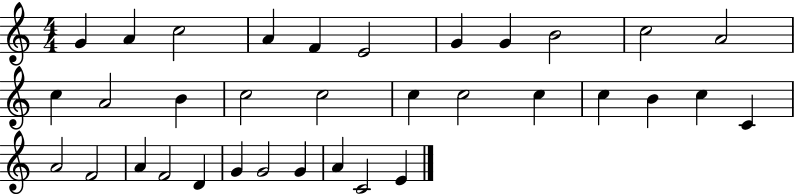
X:1
T:
M:4/4
L:1/8
K:C
G2 A2 c4 | A2 F2 E4 | G2 G2 B4 | c4 A4 |
c2 A4 B2 | c4 c4 | c2 c4 c2 | c2 B2 c2 C2 |
A4 F4 | A2 F4 D2 | G2 G4 G2 | A2 C4 E2 |]